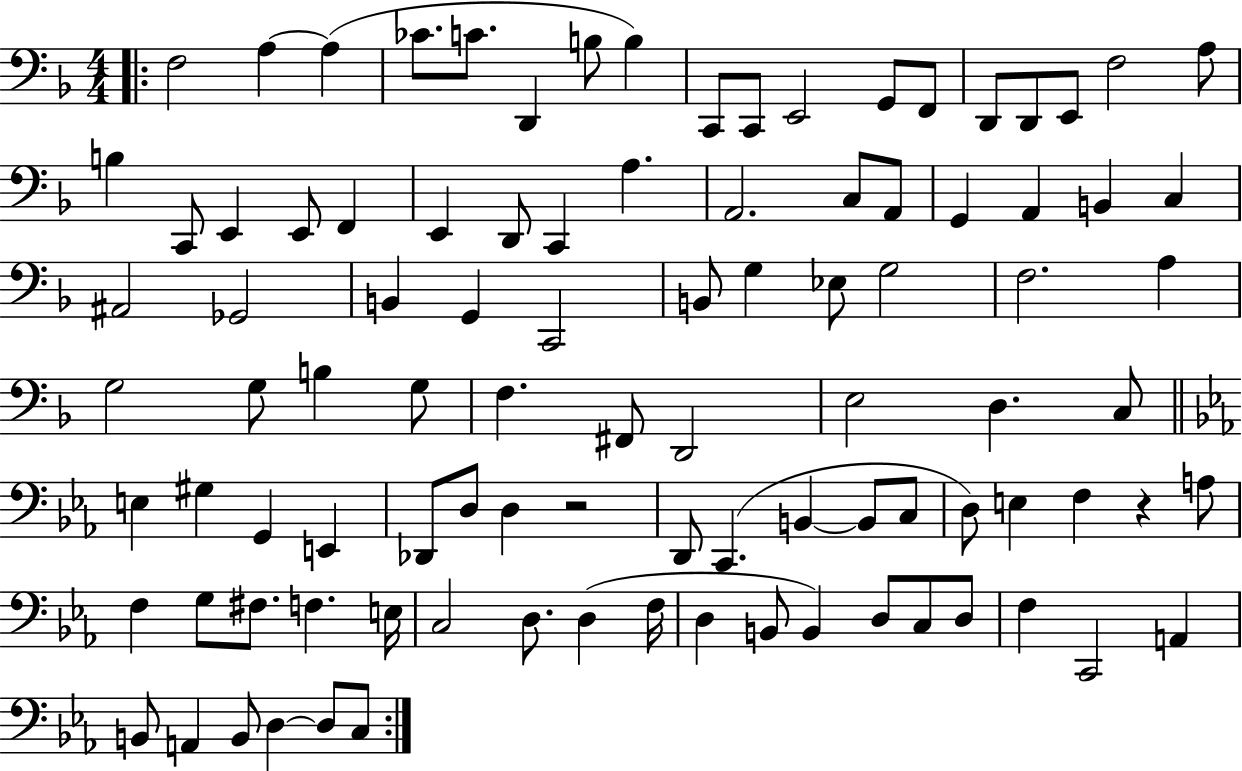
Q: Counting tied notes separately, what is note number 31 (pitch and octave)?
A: G2